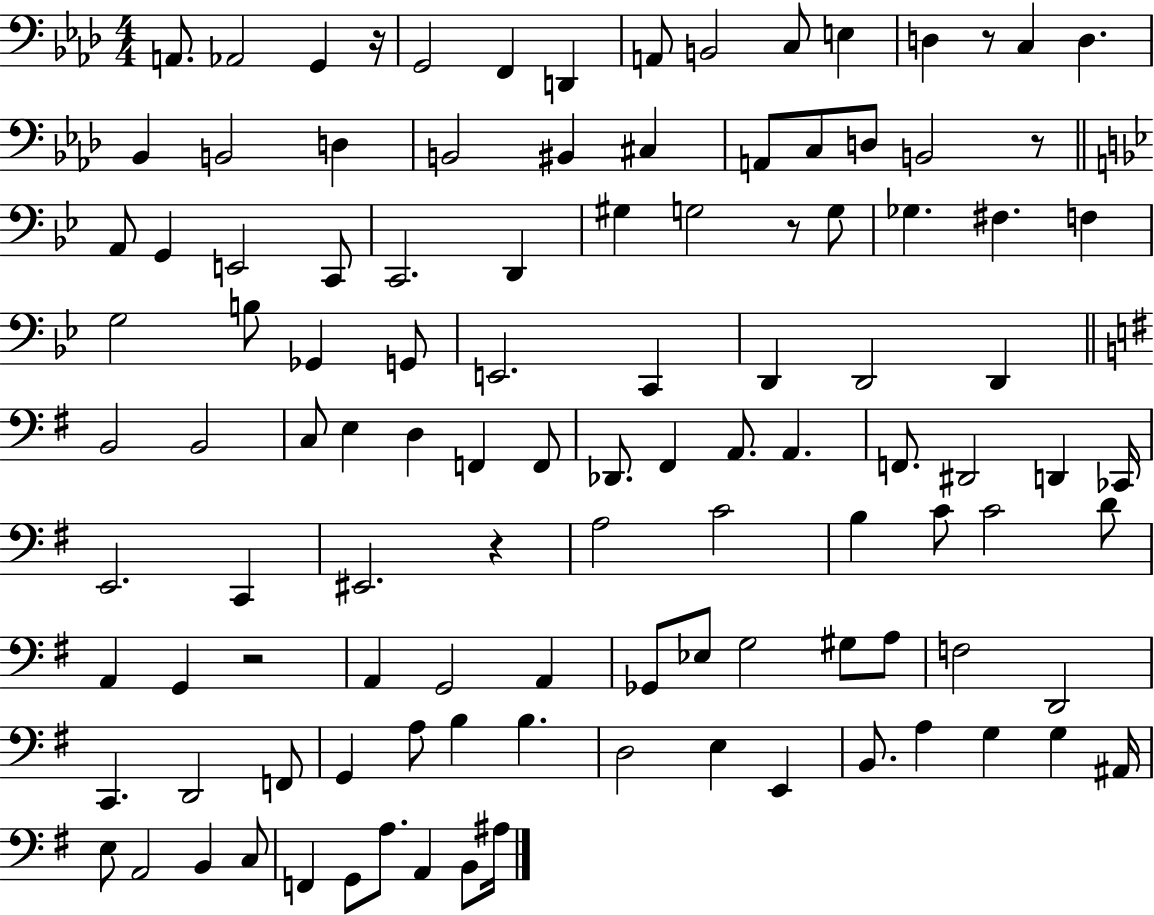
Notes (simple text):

A2/e. Ab2/h G2/q R/s G2/h F2/q D2/q A2/e B2/h C3/e E3/q D3/q R/e C3/q D3/q. Bb2/q B2/h D3/q B2/h B#2/q C#3/q A2/e C3/e D3/e B2/h R/e A2/e G2/q E2/h C2/e C2/h. D2/q G#3/q G3/h R/e G3/e Gb3/q. F#3/q. F3/q G3/h B3/e Gb2/q G2/e E2/h. C2/q D2/q D2/h D2/q B2/h B2/h C3/e E3/q D3/q F2/q F2/e Db2/e. F#2/q A2/e. A2/q. F2/e. D#2/h D2/q Cb2/s E2/h. C2/q E#2/h. R/q A3/h C4/h B3/q C4/e C4/h D4/e A2/q G2/q R/h A2/q G2/h A2/q Gb2/e Eb3/e G3/h G#3/e A3/e F3/h D2/h C2/q. D2/h F2/e G2/q A3/e B3/q B3/q. D3/h E3/q E2/q B2/e. A3/q G3/q G3/q A#2/s E3/e A2/h B2/q C3/e F2/q G2/e A3/e. A2/q B2/e A#3/s